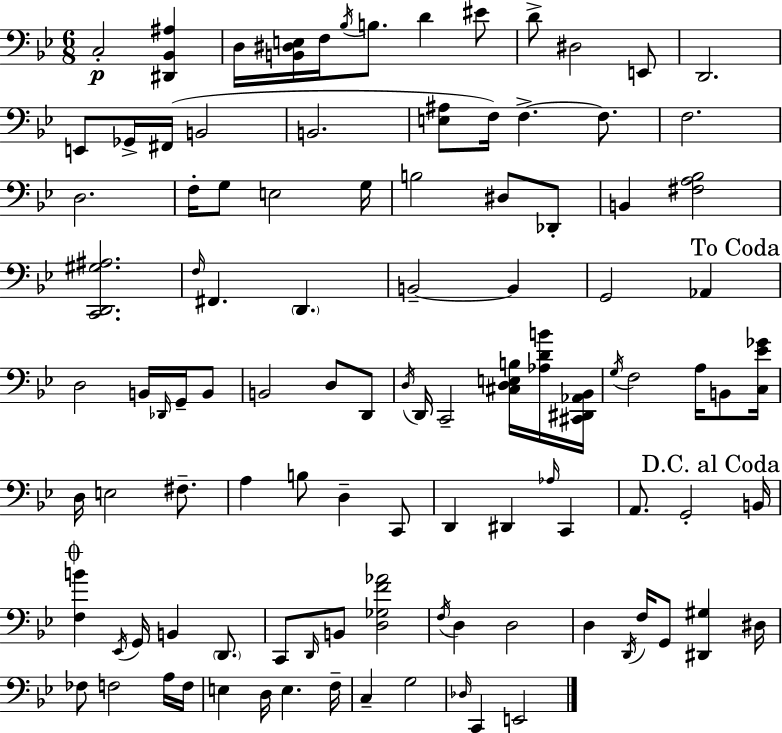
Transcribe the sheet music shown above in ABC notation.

X:1
T:
M:6/8
L:1/8
K:Bb clef=bass
!p!.C,4 [^D,,B,,^A,]2 | D,/2 [=B,,^D,=E,]/2 F,/2 {/_B,/2} =B,3/2 =D2 ^E | !accent!D ^D,4 =E,, | D,,6 |
=E,, !accent!_G,,/2 (^F,,/2 =B,,4 | =B,,6 | [=E,^A,] F,/2) !accent!F,3- F,3/2 | F,6 |
D,6 | .F,/2 G, =E,4 G,/2 | =B,4 ^D, ._D,, | =B,,2 [^F,A,_B,]4 |
[C,,D,,^G,^A,]6 | {F,/2} ^F,,3 D,,3 | !tenuto!=B,,4- =B,,2 | G,,4 _A,,2 "^To Coda"|
D,4 =B,,/2 {_D,,/2} !tenuto!G,,/2 =B,, | =B,,4 D, D,, | {/D,/2} D,,/2 !tenuto!C,,4 [^C,D,=E,=B,]/2 [_A,D=B]/2 [^C,,^D,,_A,,_B,,]/2 | {/G,/2} F,4 A,/2 =B,, [C,E_G]/2 |
D,/2 =E,4 !tenuto!^F,3/2 | A,2 =B, !tenuto!D,2 C,, | D,,2 ^D,,2 {_A,/2} C,,2 | A,,3/2 .G,,4 =B,,/2 "^D.C. al Coda"|
!coda![F,=B]2 {/E,,/2} G,,/2 =B,,2 D,,3/2 | C,, {D,,/2} =B,, [D,_G,F_A]4 | {/F,/2} D,2 D,4 | D,2 {/D,,/2} F,/2 G,, [^D,,^G,]2 ^D,/2 |
_F, =F,4 A,/2 =F,/2 | =E,2 D,/2 =E,3 !tenuto!F,/2 | !tenuto!C,2 G,4 | {_D,/2} C,,2 =E,,4 |]